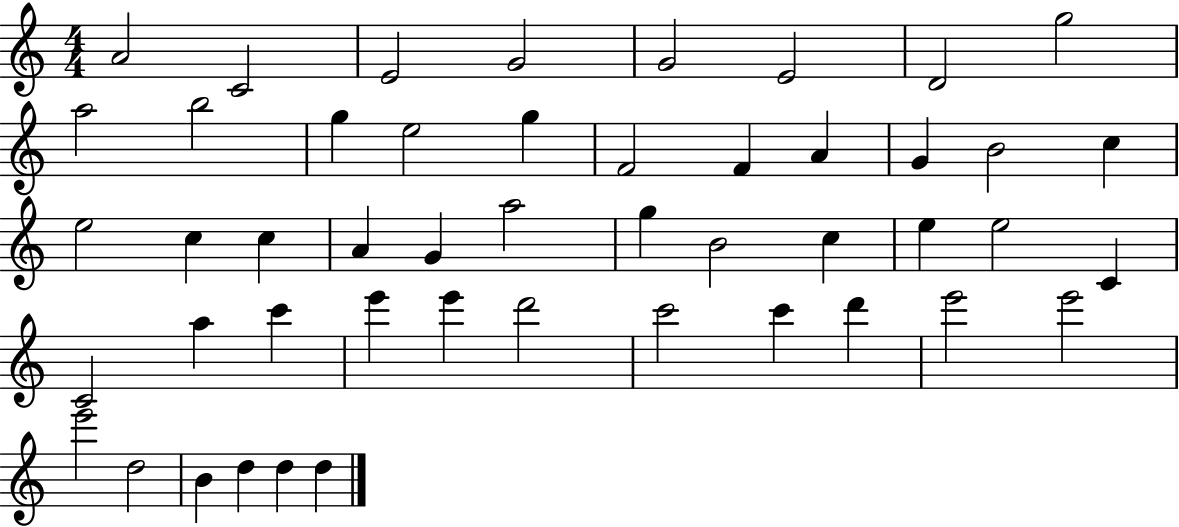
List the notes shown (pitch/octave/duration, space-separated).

A4/h C4/h E4/h G4/h G4/h E4/h D4/h G5/h A5/h B5/h G5/q E5/h G5/q F4/h F4/q A4/q G4/q B4/h C5/q E5/h C5/q C5/q A4/q G4/q A5/h G5/q B4/h C5/q E5/q E5/h C4/q C4/h A5/q C6/q E6/q E6/q D6/h C6/h C6/q D6/q E6/h E6/h E6/h D5/h B4/q D5/q D5/q D5/q